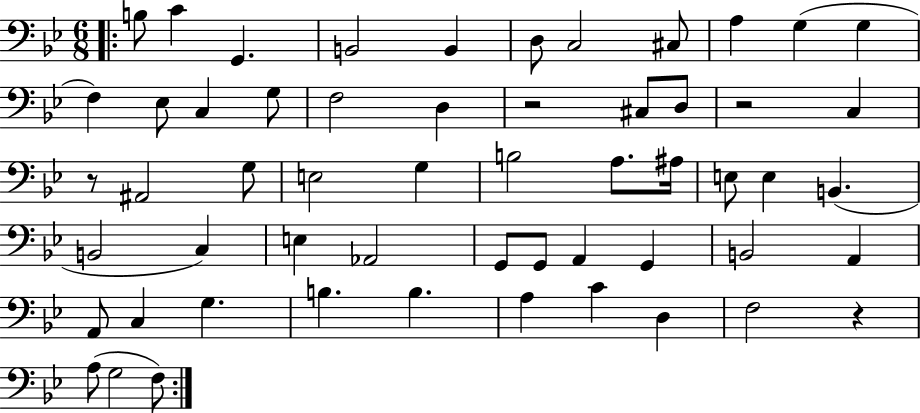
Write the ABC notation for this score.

X:1
T:
M:6/8
L:1/8
K:Bb clef=bass
|: =B, C2 G,,3 | =B,,4 =B,,2 | D, C,4 ^C, | A,2 (G,2 G,2 |
F,2) E, C,2 G, | F,4 D,2 | z4 ^C, D, | z4 C,2 |
z ^A,,4 G, | =E,4 G,2 | =B,4 A,3/2 ^A,/2 | =E, =E,2 (=B,,3 |
=B,,4 C,2) | =E,2 _A,,4 | G,, G,, A,,2 G,,2 | =B,,4 A,,2 |
A,, C,2 G,3 | =B,3 =B,3 | A,2 C2 D,2 | F,4 z2 |
(A, G,4 F,) :|